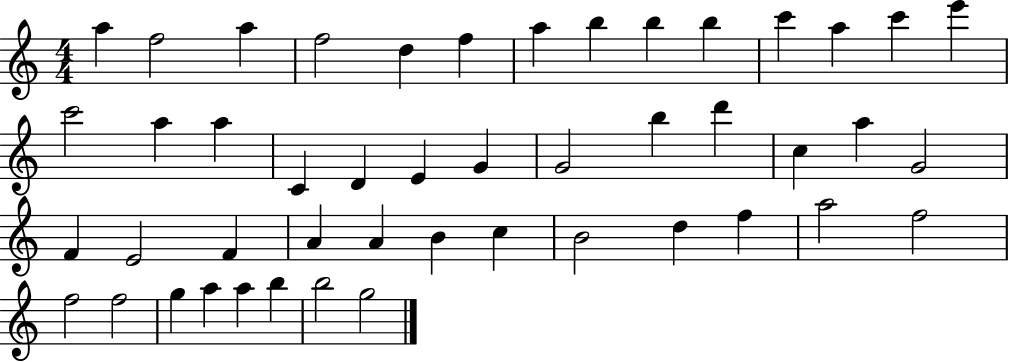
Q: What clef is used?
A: treble